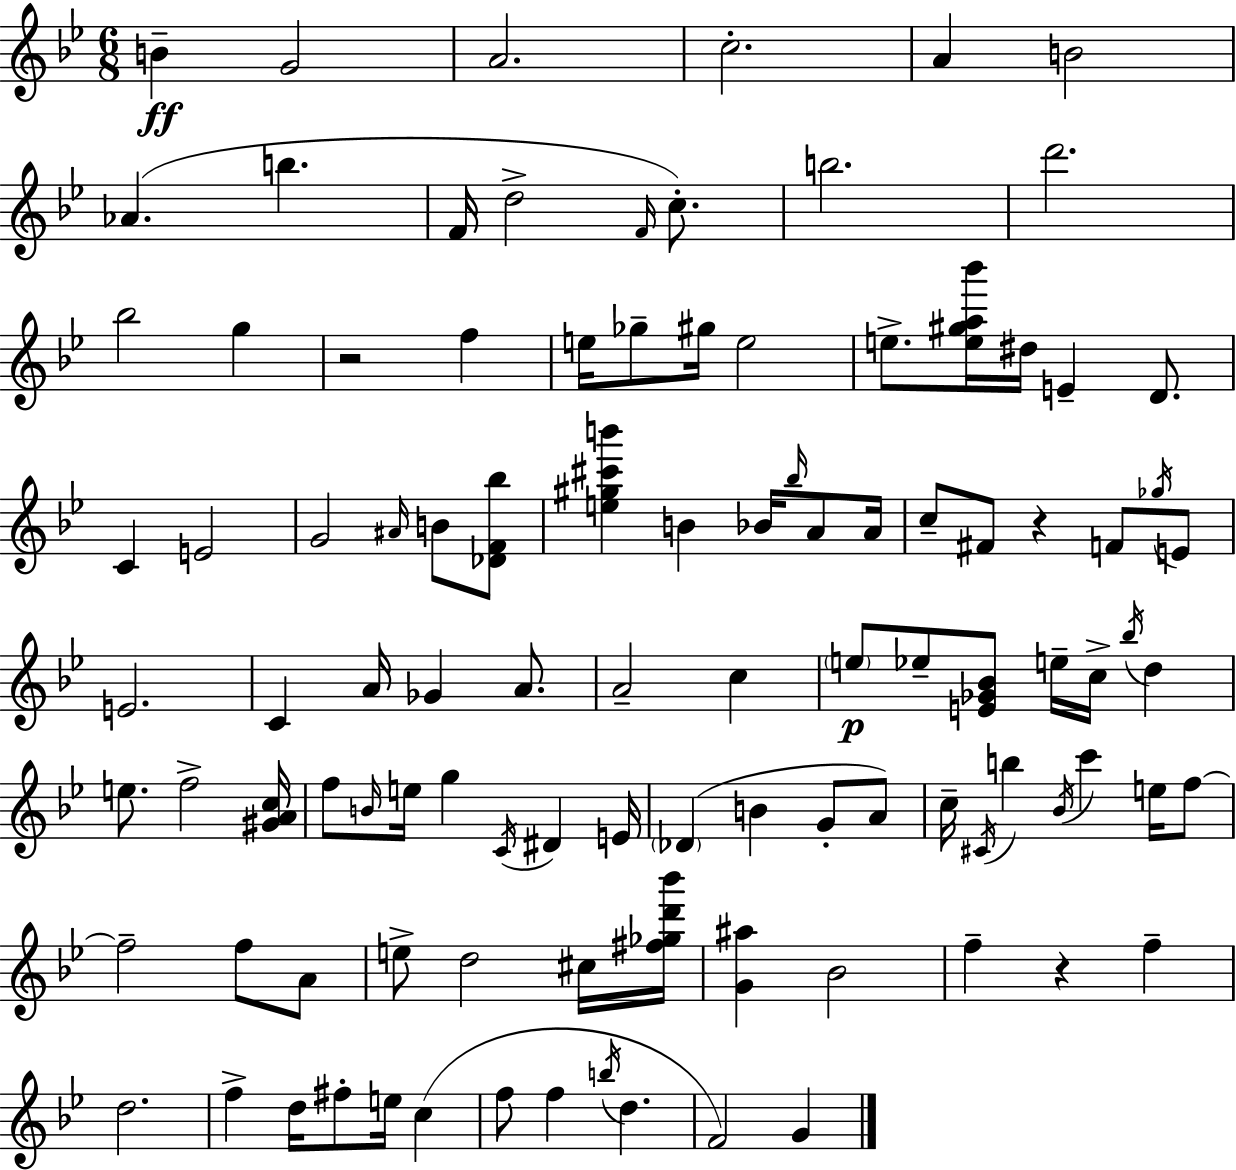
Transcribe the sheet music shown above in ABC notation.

X:1
T:
M:6/8
L:1/8
K:Bb
!ff!!tenuto!=B2 G4 | A6 | .c6 | A2 =B4 |
(_A3 =b3 | F/2 !accent!d4 {F/2} .c3/2) | =b6 | d'6 |
b4 g2 | z4 f2 | =e/2 !tenuto!_g ^g/2 =e4 | !accent!=e3/2 [=e^gab']/2 ^d/2 !tenuto!=E2 =D3/2 |
C2 =E4 | G4 {^A/2} =B [_DF_b] | [=e^g^c'=b']2 =B2 _B/2 {_b/2} A A/2 | !tenuto!c ^F z2 =F {/_g/2} =E |
=E6 | C2 A/2 _G2 A3/2 | !tenuto!A4 c2 | !p!=e !tenuto!_e [=E_GB] !tenuto!=e/2 !accent!c/2 {/b/2} d2 |
=e3/2 !accent!f4 [^GAc]/2 | f {=B/2} =e/2 g2 {/C/2} ^D2 =E/2 | (_D2 =B2 .G A) | !tenuto!c/2 {/^C/2} =b2 {/_B/2} =c'2 =e/2 f- |
!tenuto!f4 f A | !accent!=e d4 ^c/2 [^f_gd'b']/2 | [G^a]2 B4 | !tenuto!f2 z2 !tenuto!f2 |
d6 | !accent!f2 d/2 .^f =e/2 (c2 | f f2 {/=b/2} d3 | F4) G2 |]